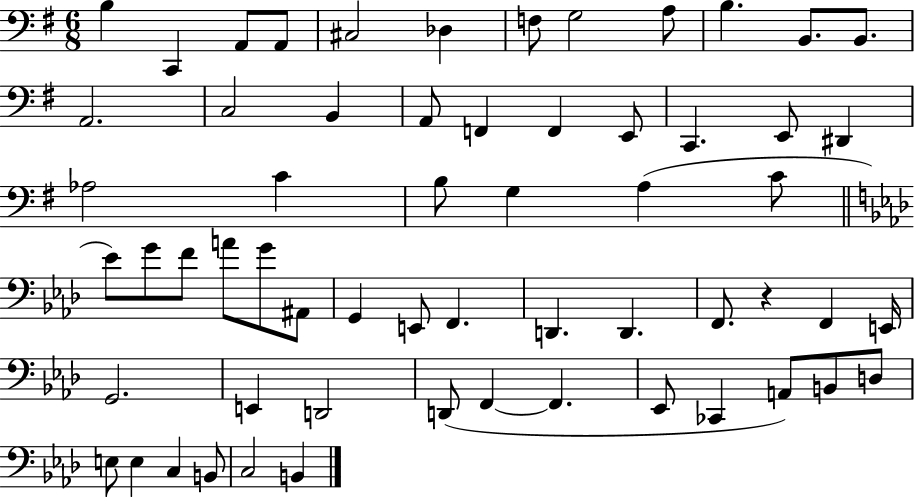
B3/q C2/q A2/e A2/e C#3/h Db3/q F3/e G3/h A3/e B3/q. B2/e. B2/e. A2/h. C3/h B2/q A2/e F2/q F2/q E2/e C2/q. E2/e D#2/q Ab3/h C4/q B3/e G3/q A3/q C4/e Eb4/e G4/e F4/e A4/e G4/e A#2/e G2/q E2/e F2/q. D2/q. D2/q. F2/e. R/q F2/q E2/s G2/h. E2/q D2/h D2/e F2/q F2/q. Eb2/e Cb2/q A2/e B2/e D3/e E3/e E3/q C3/q B2/e C3/h B2/q